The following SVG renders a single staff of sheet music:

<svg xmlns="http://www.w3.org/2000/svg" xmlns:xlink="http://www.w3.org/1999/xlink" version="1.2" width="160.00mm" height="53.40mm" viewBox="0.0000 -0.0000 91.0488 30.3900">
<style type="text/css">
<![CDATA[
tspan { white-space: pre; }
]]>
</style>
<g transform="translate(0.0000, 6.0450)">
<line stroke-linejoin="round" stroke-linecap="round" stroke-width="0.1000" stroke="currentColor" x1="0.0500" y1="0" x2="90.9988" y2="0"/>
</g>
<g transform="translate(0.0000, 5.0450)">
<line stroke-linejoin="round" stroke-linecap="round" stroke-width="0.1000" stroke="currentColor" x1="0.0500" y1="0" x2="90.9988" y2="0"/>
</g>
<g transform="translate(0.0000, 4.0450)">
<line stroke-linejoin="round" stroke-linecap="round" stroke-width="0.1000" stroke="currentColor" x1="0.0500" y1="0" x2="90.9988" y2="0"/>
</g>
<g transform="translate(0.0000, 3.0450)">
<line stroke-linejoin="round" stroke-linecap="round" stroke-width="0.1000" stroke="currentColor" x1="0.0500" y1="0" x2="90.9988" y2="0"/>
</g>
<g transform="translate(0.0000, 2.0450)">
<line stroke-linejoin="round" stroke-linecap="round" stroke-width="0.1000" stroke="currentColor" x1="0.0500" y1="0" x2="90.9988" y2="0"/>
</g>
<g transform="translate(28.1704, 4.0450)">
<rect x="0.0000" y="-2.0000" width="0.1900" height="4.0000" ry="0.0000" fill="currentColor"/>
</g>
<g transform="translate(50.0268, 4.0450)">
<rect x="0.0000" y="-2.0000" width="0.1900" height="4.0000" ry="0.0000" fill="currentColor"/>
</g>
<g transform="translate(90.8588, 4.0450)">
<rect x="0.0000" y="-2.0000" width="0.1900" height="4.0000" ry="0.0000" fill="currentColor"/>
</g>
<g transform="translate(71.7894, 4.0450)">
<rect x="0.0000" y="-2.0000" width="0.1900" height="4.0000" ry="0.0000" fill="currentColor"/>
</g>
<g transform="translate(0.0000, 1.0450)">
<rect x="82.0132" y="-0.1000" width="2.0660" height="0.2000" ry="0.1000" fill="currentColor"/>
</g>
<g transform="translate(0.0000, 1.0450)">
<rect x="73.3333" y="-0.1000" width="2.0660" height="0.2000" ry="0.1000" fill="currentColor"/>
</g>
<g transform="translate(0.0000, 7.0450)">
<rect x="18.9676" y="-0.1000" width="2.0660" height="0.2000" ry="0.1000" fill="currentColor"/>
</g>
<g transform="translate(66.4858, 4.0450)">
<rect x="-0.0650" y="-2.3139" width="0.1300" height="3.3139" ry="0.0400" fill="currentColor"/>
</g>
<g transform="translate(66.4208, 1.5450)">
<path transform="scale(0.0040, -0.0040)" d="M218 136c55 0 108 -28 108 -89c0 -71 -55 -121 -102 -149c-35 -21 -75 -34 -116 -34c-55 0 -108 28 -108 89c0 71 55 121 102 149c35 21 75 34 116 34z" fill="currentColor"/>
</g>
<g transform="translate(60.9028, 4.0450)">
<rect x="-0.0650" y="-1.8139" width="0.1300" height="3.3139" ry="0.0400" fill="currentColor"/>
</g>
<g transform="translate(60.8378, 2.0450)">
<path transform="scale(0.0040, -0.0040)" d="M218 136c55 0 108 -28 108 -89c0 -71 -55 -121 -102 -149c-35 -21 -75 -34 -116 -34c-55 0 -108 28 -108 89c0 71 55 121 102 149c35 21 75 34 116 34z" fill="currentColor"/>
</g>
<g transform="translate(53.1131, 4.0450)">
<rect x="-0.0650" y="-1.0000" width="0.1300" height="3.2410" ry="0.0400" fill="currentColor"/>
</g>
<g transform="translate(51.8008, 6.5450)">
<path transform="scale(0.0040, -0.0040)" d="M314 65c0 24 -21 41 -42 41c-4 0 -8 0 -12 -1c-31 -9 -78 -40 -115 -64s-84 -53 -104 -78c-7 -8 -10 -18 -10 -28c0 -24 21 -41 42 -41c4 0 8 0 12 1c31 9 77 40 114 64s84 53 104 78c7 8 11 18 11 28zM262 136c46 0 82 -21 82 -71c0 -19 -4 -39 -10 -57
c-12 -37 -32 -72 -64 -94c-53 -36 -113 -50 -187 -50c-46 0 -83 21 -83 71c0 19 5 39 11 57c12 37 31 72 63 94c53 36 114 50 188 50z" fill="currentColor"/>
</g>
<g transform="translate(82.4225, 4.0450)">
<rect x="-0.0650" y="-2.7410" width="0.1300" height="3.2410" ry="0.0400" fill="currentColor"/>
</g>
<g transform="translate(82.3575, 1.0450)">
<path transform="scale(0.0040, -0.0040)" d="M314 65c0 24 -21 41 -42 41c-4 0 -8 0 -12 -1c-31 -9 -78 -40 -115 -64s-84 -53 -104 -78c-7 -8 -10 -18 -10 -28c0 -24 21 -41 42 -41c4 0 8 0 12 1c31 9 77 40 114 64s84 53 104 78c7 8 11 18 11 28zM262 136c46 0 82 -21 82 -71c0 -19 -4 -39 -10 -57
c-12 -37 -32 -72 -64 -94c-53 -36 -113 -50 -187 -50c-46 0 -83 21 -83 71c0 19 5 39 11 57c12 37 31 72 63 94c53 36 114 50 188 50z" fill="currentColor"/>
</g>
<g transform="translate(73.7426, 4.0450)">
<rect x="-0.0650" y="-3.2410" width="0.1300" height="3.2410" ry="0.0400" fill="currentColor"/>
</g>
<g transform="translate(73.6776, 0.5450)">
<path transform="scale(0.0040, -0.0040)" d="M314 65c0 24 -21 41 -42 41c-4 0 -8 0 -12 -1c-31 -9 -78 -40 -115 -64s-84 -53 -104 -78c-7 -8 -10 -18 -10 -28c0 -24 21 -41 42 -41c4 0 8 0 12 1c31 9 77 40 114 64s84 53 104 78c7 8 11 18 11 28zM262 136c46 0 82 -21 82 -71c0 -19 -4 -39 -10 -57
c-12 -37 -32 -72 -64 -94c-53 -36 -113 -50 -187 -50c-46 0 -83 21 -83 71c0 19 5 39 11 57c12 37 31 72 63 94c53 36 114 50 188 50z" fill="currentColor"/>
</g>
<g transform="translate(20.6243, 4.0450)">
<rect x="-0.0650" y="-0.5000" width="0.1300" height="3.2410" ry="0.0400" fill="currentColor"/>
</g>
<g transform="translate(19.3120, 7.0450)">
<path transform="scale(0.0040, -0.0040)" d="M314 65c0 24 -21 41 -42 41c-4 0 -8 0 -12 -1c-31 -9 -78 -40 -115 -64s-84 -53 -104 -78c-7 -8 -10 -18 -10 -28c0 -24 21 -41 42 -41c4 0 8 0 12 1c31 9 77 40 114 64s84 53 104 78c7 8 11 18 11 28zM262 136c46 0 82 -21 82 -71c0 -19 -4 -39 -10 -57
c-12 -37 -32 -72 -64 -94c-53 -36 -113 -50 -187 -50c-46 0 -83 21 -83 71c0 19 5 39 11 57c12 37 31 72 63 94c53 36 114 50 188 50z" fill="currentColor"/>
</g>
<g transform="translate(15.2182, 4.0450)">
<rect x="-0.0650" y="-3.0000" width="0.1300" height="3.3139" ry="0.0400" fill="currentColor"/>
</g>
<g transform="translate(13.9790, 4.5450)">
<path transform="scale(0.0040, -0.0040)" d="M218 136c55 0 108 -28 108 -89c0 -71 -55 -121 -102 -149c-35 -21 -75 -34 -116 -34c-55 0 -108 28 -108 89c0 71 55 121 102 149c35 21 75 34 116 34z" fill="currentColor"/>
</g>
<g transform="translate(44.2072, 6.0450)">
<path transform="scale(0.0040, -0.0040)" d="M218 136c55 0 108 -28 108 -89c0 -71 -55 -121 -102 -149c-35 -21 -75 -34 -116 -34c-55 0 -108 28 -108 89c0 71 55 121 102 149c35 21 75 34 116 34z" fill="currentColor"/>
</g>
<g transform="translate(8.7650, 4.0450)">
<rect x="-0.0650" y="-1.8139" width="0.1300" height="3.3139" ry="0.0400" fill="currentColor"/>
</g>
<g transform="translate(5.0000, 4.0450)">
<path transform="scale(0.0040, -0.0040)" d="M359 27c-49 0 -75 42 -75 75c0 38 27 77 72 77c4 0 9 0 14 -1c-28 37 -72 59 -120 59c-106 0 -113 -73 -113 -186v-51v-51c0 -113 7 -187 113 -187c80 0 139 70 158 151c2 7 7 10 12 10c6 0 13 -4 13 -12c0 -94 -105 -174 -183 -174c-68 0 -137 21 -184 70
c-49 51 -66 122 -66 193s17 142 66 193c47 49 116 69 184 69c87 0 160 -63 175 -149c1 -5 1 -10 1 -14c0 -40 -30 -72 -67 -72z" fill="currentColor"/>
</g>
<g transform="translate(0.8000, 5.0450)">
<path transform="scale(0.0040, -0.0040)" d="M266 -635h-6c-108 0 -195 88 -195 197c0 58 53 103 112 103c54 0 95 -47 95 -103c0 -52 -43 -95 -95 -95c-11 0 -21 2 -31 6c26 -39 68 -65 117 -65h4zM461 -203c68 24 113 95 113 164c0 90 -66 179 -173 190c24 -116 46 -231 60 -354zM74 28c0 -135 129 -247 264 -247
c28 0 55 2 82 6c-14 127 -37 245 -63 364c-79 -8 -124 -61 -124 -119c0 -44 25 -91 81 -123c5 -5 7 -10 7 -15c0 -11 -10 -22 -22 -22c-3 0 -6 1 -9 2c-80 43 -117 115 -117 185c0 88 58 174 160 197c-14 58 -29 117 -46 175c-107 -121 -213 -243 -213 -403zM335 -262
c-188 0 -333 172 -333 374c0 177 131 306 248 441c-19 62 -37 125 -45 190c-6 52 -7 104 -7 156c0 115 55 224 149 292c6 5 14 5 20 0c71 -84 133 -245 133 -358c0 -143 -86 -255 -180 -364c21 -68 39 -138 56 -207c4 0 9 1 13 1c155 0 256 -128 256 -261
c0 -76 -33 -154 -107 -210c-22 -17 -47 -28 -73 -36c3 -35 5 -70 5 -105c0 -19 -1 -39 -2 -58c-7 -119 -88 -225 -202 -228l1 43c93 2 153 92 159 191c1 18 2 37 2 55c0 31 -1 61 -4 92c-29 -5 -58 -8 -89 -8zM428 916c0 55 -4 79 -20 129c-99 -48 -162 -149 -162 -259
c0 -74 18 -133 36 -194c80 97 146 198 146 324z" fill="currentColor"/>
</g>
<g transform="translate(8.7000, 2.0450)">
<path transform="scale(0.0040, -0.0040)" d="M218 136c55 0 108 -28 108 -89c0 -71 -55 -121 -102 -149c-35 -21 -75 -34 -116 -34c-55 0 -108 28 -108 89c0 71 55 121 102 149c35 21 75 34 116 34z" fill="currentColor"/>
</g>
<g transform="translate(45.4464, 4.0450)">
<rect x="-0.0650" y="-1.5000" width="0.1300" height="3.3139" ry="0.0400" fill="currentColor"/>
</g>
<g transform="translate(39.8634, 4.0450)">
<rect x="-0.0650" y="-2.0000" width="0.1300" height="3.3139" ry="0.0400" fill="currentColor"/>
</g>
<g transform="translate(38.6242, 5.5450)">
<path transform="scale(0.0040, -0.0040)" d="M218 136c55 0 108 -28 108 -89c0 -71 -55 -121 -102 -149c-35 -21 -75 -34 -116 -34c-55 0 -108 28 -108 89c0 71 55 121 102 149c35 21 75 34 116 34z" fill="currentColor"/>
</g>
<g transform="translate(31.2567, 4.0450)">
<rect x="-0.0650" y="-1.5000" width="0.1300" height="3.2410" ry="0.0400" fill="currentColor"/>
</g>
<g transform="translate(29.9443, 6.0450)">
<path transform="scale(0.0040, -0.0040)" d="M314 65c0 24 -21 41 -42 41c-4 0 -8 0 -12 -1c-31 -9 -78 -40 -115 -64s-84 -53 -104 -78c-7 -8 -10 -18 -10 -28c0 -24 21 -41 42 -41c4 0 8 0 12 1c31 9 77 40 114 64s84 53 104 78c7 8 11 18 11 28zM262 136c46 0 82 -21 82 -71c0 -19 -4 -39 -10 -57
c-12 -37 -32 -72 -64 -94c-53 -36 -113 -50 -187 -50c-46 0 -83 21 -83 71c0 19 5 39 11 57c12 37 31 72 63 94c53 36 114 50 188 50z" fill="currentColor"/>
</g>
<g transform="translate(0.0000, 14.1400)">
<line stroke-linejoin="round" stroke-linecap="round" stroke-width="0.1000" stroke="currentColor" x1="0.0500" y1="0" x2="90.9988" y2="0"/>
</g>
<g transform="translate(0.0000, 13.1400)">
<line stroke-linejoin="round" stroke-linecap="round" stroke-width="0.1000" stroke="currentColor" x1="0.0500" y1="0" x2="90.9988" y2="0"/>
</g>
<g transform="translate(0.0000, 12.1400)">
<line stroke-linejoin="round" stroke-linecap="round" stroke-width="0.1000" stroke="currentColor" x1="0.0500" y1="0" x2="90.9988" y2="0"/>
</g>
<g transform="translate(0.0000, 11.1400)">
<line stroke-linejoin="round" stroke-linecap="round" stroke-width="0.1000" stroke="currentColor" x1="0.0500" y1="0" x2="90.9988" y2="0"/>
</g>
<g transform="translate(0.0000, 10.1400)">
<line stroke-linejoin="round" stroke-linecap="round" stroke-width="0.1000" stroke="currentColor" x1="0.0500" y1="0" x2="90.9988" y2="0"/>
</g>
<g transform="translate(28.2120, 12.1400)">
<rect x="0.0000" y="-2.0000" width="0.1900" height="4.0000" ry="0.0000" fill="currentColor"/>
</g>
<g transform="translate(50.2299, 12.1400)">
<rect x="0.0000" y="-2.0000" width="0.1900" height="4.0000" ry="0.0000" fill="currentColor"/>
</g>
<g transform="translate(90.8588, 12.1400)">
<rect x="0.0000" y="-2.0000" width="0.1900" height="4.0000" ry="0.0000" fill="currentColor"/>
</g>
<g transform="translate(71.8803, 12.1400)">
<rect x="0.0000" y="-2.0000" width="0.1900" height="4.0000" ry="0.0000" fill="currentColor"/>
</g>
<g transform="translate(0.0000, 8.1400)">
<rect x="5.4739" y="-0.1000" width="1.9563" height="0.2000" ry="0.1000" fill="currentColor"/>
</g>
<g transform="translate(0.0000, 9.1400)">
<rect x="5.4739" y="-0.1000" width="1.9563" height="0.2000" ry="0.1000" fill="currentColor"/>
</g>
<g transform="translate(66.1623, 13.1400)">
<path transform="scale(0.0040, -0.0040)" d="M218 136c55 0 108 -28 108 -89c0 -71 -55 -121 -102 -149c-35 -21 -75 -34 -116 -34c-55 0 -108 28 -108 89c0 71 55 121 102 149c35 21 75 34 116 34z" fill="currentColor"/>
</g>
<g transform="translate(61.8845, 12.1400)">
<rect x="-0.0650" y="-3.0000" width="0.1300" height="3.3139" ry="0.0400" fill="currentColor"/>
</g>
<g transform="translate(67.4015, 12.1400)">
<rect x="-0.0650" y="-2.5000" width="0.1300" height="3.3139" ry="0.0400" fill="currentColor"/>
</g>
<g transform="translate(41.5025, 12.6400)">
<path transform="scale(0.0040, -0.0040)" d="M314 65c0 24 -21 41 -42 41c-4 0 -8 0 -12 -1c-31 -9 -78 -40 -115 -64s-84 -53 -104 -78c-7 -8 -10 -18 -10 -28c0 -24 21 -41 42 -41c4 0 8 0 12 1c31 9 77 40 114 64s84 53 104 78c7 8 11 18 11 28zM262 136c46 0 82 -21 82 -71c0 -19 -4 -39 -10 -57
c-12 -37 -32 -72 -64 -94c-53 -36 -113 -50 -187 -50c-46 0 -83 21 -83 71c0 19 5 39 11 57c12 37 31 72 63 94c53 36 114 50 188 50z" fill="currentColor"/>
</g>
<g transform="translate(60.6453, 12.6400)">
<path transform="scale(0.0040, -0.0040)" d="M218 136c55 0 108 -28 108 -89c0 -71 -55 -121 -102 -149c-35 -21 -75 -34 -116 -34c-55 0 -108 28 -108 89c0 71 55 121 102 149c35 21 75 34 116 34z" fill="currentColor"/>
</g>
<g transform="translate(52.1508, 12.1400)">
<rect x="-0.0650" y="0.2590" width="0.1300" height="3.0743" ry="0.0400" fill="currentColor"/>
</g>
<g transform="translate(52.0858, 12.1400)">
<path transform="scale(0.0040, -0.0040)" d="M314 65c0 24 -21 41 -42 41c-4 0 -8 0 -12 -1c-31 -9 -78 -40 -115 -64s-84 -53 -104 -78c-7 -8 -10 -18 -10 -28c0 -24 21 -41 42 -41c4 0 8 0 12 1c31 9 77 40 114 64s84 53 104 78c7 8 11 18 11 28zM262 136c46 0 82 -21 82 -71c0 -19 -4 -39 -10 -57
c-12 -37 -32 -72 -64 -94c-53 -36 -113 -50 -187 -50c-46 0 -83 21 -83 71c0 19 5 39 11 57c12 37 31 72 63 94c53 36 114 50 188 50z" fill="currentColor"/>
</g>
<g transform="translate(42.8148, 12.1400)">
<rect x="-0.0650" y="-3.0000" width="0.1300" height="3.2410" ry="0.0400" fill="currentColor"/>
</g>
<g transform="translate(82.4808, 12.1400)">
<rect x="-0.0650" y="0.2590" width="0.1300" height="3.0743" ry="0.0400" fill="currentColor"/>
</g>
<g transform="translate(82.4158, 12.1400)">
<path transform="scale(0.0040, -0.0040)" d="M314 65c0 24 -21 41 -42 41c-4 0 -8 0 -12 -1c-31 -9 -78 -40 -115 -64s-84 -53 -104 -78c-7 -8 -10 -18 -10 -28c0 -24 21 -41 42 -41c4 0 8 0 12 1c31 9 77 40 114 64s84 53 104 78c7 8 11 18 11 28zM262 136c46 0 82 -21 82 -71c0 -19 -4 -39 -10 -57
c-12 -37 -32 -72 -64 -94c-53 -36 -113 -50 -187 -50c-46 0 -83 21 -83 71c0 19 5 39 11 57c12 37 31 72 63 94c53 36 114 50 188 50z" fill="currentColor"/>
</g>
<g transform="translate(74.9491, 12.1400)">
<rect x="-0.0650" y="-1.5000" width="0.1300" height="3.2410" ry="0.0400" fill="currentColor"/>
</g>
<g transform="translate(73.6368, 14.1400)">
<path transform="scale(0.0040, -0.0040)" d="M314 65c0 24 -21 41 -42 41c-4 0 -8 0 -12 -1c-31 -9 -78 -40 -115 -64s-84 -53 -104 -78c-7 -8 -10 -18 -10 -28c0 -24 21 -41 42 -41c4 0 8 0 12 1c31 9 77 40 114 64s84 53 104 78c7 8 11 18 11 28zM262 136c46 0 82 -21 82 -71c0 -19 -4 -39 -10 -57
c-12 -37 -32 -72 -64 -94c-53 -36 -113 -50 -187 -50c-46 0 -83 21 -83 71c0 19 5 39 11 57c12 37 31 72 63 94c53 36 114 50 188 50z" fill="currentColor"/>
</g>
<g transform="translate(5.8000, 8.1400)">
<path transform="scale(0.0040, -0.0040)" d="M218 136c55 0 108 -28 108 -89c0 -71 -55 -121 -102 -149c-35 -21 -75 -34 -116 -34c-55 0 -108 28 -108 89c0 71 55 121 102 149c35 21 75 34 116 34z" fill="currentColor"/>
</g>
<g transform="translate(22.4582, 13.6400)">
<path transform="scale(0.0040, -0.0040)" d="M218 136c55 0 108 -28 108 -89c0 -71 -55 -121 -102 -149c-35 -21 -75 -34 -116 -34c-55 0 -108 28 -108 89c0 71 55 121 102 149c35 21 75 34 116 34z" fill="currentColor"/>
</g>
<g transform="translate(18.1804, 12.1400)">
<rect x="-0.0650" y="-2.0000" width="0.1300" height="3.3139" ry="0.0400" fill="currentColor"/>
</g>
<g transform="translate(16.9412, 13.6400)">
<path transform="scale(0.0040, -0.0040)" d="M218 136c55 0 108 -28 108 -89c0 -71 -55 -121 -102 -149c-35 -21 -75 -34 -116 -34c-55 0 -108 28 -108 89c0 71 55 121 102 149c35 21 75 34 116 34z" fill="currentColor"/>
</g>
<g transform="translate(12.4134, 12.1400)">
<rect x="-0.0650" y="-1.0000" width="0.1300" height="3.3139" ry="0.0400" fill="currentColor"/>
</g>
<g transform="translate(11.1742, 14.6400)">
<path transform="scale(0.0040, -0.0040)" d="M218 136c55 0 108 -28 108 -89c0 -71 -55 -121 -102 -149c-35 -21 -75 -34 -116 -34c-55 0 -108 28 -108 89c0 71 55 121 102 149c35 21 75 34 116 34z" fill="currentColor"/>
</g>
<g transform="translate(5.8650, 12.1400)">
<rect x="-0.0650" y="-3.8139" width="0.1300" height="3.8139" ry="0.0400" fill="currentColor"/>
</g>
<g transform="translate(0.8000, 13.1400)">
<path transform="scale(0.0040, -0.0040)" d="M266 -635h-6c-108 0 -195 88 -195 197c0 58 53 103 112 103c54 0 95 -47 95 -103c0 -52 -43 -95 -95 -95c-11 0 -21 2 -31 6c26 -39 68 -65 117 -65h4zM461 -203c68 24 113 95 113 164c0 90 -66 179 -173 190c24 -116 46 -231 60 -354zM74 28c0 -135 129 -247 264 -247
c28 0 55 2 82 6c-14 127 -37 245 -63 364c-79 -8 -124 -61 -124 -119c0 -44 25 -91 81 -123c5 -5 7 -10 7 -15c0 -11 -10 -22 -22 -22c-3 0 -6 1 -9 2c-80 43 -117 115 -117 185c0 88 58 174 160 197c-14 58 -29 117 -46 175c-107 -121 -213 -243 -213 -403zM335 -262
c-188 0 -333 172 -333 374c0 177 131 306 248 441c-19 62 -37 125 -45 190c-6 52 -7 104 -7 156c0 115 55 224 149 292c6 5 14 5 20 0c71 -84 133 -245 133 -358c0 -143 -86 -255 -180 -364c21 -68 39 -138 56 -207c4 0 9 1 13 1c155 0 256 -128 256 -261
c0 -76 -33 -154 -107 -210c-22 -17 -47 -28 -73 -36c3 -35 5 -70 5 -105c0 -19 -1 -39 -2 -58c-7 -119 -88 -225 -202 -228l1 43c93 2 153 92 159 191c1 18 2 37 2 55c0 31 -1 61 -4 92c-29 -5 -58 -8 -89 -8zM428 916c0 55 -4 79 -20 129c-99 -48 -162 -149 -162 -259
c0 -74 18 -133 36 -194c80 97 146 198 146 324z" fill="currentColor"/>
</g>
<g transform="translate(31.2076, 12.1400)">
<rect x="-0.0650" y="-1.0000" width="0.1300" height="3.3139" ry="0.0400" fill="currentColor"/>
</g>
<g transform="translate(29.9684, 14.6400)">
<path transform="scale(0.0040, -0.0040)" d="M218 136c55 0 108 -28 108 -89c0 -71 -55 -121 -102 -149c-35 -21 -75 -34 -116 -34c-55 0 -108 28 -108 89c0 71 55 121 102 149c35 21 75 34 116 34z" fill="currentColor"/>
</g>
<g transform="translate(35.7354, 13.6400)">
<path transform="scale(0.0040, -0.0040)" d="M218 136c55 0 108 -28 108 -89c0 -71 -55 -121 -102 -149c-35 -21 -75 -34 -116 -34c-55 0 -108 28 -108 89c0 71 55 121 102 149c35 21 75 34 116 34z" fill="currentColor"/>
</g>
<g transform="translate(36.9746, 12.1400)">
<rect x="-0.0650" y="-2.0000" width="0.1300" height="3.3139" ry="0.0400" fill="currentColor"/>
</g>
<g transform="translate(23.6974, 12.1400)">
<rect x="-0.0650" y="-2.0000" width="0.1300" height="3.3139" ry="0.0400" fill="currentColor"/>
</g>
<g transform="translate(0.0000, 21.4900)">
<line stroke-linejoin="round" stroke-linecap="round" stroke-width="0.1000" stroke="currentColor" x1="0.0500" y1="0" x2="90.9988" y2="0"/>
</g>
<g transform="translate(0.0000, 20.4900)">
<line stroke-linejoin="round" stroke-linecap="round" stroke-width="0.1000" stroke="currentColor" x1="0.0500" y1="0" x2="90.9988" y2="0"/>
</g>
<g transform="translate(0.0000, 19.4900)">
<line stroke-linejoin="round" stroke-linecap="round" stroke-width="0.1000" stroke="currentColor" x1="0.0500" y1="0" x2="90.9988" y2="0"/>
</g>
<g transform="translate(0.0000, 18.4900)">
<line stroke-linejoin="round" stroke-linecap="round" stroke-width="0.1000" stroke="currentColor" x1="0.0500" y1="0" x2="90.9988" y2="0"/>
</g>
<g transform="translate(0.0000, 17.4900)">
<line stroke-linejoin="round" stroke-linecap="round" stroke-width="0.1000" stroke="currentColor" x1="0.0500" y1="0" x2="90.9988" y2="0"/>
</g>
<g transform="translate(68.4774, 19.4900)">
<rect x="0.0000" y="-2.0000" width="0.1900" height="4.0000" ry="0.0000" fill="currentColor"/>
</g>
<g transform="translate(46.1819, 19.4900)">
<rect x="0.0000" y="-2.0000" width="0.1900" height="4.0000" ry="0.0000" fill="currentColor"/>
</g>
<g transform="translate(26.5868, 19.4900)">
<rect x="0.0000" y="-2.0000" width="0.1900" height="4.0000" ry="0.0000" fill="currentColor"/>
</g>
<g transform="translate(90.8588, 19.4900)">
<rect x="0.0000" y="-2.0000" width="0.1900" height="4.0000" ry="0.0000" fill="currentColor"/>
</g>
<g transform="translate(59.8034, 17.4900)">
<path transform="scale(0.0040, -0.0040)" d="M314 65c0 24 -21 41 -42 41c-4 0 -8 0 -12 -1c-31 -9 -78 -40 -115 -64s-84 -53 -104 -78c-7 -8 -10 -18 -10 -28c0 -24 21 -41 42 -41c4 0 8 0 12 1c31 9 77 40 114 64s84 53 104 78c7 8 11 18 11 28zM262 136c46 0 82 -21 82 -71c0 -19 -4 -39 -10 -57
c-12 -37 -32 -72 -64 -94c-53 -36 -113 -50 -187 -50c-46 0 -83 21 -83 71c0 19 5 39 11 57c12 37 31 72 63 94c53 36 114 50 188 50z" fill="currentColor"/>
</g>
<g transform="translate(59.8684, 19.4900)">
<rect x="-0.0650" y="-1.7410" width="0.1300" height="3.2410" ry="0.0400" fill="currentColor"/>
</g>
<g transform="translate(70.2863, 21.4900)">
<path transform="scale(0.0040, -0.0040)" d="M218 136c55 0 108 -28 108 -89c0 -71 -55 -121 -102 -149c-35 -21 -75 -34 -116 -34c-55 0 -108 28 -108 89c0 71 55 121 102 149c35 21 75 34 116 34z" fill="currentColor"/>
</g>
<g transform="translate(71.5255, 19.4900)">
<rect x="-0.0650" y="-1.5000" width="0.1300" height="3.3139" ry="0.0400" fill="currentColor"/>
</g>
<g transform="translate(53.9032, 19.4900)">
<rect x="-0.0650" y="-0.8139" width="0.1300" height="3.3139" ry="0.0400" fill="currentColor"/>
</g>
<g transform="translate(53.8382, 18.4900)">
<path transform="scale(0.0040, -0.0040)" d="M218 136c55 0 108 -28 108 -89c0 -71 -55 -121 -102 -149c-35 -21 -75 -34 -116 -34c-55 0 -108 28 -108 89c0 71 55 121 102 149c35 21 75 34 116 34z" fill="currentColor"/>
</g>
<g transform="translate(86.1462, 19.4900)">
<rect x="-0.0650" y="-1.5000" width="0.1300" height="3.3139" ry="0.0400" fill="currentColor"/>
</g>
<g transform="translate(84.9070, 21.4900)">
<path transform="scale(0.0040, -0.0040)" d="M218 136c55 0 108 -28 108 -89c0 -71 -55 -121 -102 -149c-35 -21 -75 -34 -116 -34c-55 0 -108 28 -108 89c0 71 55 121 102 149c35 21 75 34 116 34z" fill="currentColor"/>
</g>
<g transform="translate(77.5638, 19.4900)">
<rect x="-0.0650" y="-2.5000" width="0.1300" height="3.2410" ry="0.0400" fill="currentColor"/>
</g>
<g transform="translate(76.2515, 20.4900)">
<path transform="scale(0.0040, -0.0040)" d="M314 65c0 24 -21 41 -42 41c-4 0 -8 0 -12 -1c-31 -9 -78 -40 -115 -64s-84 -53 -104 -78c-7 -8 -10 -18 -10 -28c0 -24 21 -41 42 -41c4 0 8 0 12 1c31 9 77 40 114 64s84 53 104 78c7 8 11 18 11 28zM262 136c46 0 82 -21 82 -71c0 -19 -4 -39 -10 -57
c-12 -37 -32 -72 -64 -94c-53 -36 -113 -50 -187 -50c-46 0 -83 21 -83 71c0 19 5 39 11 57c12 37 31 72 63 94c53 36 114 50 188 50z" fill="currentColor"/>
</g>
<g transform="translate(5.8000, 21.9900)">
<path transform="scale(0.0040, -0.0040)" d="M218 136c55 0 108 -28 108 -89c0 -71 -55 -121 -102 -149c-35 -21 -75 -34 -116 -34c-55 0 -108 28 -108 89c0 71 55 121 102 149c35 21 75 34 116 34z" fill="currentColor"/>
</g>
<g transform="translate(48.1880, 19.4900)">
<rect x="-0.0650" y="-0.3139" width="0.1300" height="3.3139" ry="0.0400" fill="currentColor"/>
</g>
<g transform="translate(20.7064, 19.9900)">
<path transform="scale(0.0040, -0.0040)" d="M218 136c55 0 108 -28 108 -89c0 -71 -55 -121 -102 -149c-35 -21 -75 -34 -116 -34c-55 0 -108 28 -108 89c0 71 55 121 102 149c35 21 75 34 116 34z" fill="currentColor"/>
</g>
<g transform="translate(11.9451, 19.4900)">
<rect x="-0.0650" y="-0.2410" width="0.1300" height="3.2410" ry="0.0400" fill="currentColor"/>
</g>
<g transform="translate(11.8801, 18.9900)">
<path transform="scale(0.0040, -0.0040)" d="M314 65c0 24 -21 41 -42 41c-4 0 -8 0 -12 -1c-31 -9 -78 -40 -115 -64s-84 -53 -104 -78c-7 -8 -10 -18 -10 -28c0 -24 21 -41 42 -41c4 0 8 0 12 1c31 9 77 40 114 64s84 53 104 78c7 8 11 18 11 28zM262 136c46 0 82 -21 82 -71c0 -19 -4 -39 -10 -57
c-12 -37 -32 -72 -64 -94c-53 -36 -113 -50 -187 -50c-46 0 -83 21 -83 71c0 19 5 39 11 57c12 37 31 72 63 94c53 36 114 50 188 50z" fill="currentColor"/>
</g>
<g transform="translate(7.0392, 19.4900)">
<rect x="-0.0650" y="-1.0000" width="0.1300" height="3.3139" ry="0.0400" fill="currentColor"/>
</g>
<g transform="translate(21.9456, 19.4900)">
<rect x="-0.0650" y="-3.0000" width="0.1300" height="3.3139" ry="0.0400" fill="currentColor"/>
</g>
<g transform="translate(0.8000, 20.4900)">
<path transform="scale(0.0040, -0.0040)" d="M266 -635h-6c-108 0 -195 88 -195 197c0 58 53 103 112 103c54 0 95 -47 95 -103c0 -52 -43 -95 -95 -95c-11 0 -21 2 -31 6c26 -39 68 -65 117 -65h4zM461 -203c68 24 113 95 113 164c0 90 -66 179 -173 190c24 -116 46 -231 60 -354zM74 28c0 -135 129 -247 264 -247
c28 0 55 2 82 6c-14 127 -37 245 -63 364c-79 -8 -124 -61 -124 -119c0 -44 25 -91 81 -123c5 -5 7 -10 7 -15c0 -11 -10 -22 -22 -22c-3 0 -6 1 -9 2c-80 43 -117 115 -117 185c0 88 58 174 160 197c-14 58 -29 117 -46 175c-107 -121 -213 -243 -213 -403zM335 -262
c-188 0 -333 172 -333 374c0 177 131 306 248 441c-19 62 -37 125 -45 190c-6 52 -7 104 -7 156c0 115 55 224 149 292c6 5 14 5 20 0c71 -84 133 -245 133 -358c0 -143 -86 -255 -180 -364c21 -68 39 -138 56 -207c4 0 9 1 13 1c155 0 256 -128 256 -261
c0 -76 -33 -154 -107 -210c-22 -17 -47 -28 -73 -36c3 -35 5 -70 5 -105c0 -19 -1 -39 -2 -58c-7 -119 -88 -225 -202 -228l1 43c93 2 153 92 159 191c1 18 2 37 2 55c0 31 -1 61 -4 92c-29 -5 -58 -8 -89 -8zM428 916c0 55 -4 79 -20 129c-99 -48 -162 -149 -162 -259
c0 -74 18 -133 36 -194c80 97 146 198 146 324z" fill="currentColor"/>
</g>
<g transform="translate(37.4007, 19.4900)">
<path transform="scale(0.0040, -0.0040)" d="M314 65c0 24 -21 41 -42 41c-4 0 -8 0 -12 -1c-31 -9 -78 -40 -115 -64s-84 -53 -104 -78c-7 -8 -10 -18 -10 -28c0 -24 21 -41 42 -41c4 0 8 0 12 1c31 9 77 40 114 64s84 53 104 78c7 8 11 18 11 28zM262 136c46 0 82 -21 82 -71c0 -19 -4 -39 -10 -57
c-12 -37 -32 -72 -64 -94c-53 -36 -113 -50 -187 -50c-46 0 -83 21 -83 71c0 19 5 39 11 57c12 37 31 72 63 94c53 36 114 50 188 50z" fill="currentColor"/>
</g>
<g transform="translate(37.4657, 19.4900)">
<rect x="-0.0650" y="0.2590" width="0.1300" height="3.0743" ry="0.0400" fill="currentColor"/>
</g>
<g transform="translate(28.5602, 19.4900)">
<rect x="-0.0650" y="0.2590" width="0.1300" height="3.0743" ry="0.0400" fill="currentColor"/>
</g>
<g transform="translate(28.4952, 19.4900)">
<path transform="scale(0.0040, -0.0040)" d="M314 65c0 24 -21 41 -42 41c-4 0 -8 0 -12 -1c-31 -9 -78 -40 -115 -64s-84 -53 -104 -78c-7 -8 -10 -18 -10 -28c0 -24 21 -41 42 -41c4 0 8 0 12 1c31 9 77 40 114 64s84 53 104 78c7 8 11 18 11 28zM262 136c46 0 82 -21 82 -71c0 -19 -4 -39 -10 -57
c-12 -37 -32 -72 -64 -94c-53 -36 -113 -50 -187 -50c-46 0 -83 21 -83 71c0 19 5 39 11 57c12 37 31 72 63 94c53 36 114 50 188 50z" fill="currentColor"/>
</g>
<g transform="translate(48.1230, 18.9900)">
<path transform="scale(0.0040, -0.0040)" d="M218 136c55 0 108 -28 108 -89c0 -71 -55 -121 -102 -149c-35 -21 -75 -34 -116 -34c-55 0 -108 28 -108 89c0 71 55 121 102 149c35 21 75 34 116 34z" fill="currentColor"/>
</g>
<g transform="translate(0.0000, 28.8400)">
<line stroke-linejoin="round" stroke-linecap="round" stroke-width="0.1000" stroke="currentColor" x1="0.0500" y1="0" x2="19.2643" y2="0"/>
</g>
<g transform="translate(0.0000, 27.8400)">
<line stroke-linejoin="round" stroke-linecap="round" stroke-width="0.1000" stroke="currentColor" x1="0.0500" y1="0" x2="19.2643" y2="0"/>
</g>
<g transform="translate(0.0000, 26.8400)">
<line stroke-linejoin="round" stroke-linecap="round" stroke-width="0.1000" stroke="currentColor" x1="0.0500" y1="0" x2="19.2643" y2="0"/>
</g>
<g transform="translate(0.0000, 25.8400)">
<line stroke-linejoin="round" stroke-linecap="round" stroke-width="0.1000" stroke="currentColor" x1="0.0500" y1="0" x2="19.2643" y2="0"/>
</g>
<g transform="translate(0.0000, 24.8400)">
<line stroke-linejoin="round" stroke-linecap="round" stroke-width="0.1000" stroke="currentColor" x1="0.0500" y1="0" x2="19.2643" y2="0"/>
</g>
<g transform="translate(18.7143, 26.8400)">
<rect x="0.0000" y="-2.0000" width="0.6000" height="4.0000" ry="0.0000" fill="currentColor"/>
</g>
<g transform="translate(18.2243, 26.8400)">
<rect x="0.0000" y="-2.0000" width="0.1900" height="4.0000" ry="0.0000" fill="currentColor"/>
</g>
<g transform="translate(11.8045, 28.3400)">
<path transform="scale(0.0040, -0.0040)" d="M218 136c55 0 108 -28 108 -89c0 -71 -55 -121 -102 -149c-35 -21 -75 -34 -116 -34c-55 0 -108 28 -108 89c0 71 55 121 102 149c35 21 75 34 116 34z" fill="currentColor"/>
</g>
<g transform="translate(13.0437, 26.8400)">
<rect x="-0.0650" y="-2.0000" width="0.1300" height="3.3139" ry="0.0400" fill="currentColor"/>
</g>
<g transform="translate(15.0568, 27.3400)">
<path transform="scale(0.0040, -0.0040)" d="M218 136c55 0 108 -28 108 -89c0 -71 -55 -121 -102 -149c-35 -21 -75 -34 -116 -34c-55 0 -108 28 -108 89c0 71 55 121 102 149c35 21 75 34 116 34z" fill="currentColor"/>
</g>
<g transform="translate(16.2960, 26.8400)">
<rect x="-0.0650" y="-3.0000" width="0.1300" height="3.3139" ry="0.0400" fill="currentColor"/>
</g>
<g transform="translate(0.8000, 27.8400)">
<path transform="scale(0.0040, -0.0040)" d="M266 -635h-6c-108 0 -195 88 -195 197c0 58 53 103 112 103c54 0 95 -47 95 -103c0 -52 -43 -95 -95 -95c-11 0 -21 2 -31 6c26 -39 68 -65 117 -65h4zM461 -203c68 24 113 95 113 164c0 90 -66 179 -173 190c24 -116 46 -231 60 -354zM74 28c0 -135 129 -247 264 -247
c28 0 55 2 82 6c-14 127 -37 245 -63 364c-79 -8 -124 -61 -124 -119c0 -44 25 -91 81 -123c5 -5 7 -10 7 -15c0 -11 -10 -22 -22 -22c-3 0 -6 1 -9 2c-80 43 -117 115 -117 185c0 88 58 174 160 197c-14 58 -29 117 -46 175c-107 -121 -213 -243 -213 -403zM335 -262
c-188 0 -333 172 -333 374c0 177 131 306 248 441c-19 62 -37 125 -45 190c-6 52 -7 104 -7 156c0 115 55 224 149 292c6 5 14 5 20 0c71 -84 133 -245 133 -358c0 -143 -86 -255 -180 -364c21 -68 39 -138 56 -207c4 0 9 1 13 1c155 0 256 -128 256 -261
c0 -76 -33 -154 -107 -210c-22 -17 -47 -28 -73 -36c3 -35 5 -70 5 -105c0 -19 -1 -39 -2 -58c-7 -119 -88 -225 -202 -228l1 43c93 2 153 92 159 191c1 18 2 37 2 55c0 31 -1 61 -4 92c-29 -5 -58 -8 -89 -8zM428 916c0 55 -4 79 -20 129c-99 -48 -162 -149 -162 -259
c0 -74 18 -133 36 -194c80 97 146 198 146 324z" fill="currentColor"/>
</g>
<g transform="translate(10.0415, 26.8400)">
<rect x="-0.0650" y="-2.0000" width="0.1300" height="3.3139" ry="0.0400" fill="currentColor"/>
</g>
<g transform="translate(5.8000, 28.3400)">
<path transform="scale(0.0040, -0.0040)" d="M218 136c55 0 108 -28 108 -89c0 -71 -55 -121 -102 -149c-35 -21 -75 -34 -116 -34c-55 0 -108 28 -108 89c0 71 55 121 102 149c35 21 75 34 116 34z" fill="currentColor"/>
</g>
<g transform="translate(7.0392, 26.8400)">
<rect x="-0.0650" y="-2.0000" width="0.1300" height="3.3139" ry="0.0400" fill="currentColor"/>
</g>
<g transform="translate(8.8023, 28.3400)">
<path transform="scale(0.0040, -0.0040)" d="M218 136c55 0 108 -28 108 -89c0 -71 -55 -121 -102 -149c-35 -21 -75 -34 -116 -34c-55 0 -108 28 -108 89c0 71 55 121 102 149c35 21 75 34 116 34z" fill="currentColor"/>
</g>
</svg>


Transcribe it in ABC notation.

X:1
T:
M:C
L:1/8
K:C
f2 A2 C4 | E4 F2 E2 | D4 f2 g2 | b4 a4 |
c'2 D2 F2 F2 | D2 F2 A4 | B4 A2 G2 | E4 B4 |
D2 c4 A2 | B4 B4 | c2 d2 f4 | E2 G4 E2 |
F2 F2 F2 A2 |]